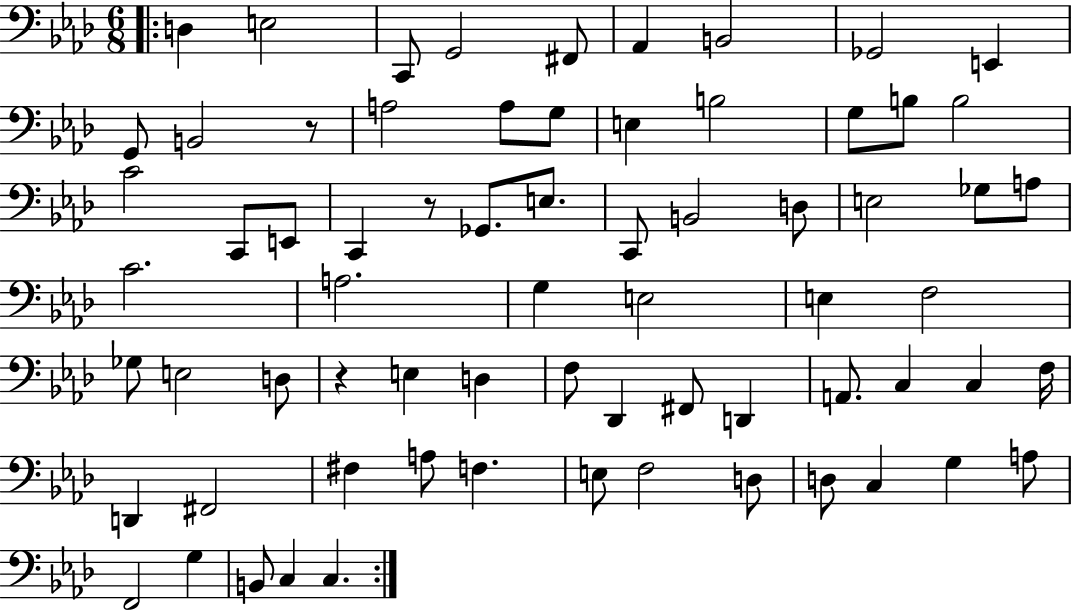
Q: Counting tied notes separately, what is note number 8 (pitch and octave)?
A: Gb2